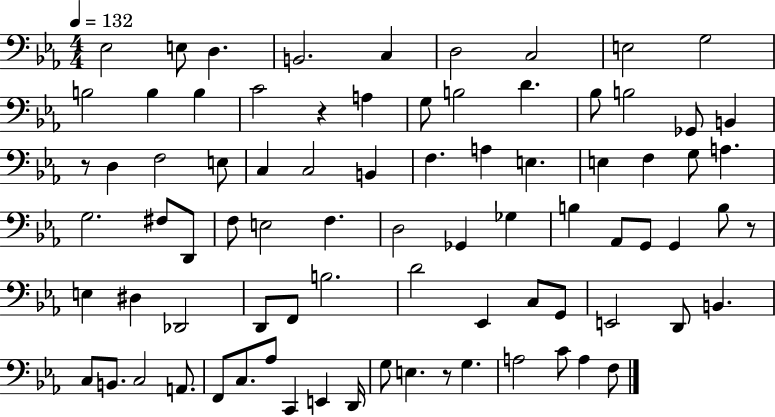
X:1
T:
M:4/4
L:1/8
Q:1/4=132
K:Eb clef=bass
E,4 =E, D,3 | =B,,6 C,2 | D,4 C,4 | =E,4 G,4 |
=B,4 =B,2 =B,2 | C4 z2 =A,2 | G, =B,4 D3 | B, =B,4 _G,, =B,,2 |
z D,2 F,4 =E, | C,2 C,4 =B,,2 | F,3 =A,2 =E,3 | =E,2 F,2 G, =A,3 |
G,6 ^F, D,, | F, =E,4 F,3 | D,4 _G,,2 _G,2 | =B,2 A,, G,, G,,2 =B, z |
=E,2 ^D,2 _D,,4 | D,, F,, =B,6 | D4 E,,2 C, G,, | =E,,4 D,, =B,,3 |
C, =B,,3/2 C,4 =A,,3/2 | F,, C,3/2 A, C,,2 =E,,2 D,,/2 | G, =E,3 z G,3 | =A,4 C =A,2 F, |]